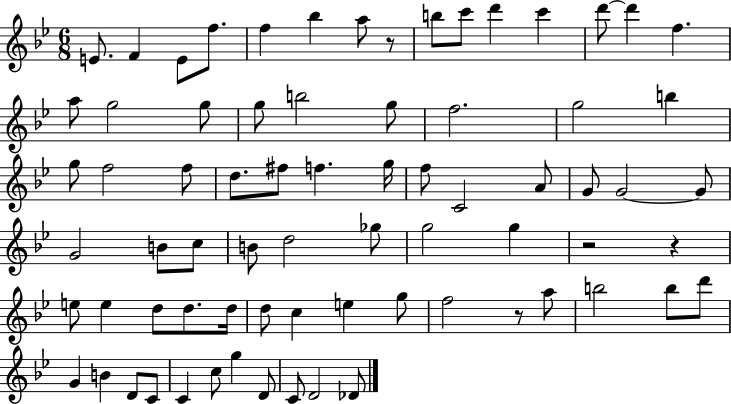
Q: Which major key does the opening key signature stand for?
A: Bb major